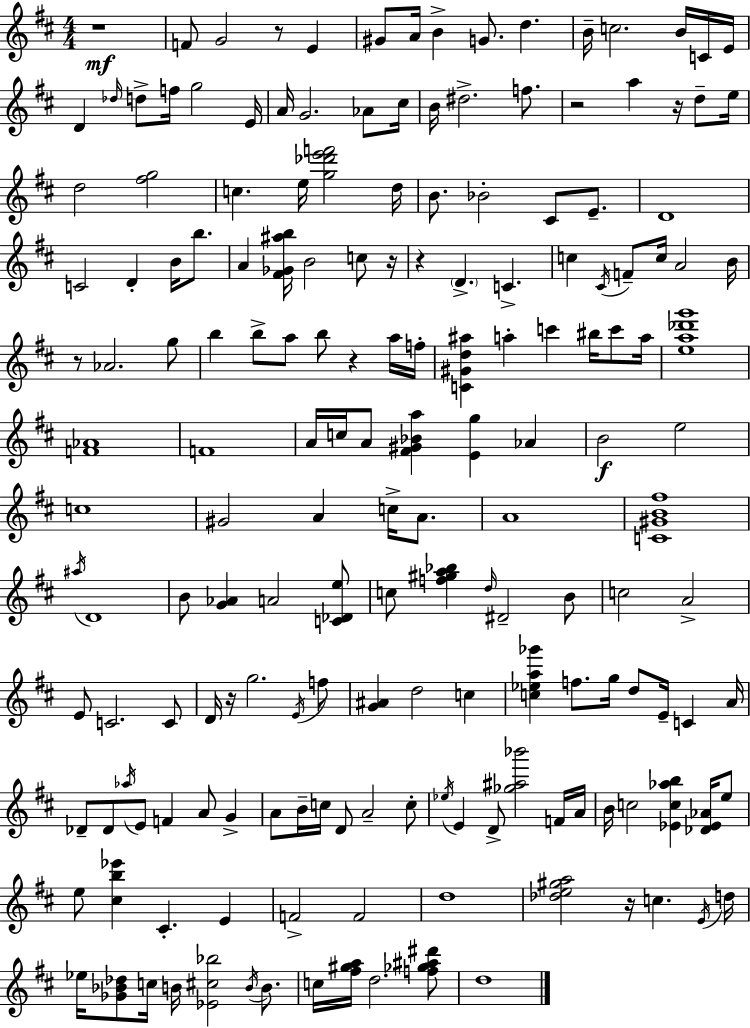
{
  \clef treble
  \numericTimeSignature
  \time 4/4
  \key d \major
  r1\mf | f'8 g'2 r8 e'4 | gis'8 a'16 b'4-> g'8. d''4. | b'16-- c''2. b'16 c'16 e'16 | \break d'4 \grace { des''16 } d''8-> f''16 g''2 e'16 | a'16 g'2. aes'8 cis''16 | b'16 dis''2.-> f''8. | r2 a''4 r16 d''8-- e''16 | \break d''2 <fis'' g''>2 | c''4. e''16 <g'' des''' e''' f'''>2 d''16 | b'8. bes'2-. cis'8 e'8.-- | d'1 | \break c'2 d'4-. b'16 b''8. | a'4 <fis' ges' ais'' b''>16 b'2 c''8 r16 | r4 \parenthesize d'4.-> c'4.-> | c''4 \acciaccatura { cis'16 } f'8-- c''16 a'2 b'16 | \break r8 aes'2. g''8 | b''4 b''8-> a''8 b''8 r4 a''16 f''16-. | <c' gis' d'' ais''>4 a''4-. c'''4 bis''16 c'''8 a''16 | <e'' a'' des''' g'''>1 | \break <f' aes'>1 | f'1 | a'16 c''16 a'8 <fis' gis' bes' a''>4 <e' g''>4 aes'4 | b'2\f e''2 | \break c''1 | gis'2 a'4 c''16-> a'8. | a'1 | <c' gis' b' fis''>1 | \break \acciaccatura { ais''16 } d'1 | b'8 <g' aes'>4 a'2 <c' des' e''>8 | c''8 <f'' gis'' a'' bes''>4 \grace { d''16 } dis'2-- b'8 | c''2 a'2-> | \break e'8 c'2. c'8 | d'16 r16 g''2. \acciaccatura { e'16 } f''8 | <g' ais'>4 d''2 c''4 | <c'' ees'' a'' ges'''>4 f''8. g''16 d''8 e'16-- c'4 a'16 | \break des'8-- des'8 \acciaccatura { aes''16 } e'8 f'4 a'8 g'4-> | a'8 b'16-- c''16 d'8 a'2-- c''8-. | \acciaccatura { ees''16 } e'4 d'8-> <ges'' ais'' bes'''>2 f'16 a'16 | b'16 c''2 <ees' c'' aes'' b''>4 <des' ees' aes'>16 e''8 | \break e''8 <cis'' b'' ees'''>4 cis'4.-. e'4 | f'2-> f'2 | d''1 | <des'' e'' gis'' a''>2 r16 c''4. \acciaccatura { e'16 } d''16 | \break ees''16 <ges' bes' des''>8 c''16 b'16 <ees' cis'' bes''>2 \acciaccatura { b'16 } b'8. | c''16 <fis'' gis'' a''>16 d''2. <f'' ges'' ais'' dis'''>8 | d''1 | \bar "|."
}